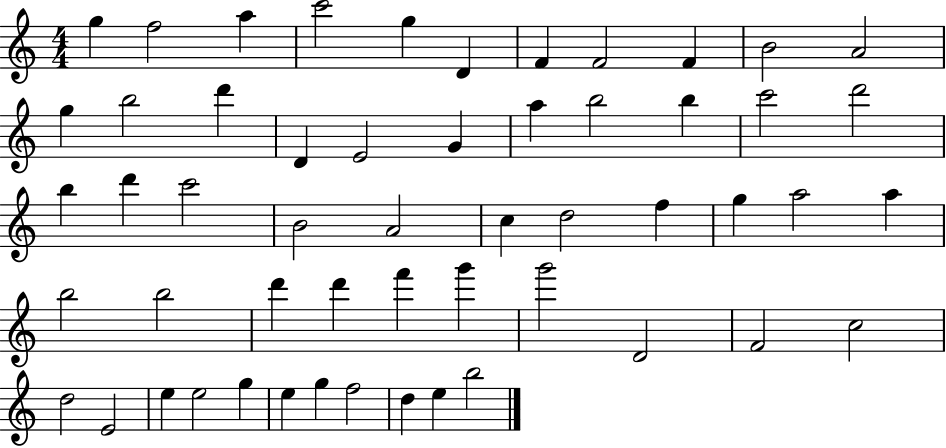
{
  \clef treble
  \numericTimeSignature
  \time 4/4
  \key c \major
  g''4 f''2 a''4 | c'''2 g''4 d'4 | f'4 f'2 f'4 | b'2 a'2 | \break g''4 b''2 d'''4 | d'4 e'2 g'4 | a''4 b''2 b''4 | c'''2 d'''2 | \break b''4 d'''4 c'''2 | b'2 a'2 | c''4 d''2 f''4 | g''4 a''2 a''4 | \break b''2 b''2 | d'''4 d'''4 f'''4 g'''4 | g'''2 d'2 | f'2 c''2 | \break d''2 e'2 | e''4 e''2 g''4 | e''4 g''4 f''2 | d''4 e''4 b''2 | \break \bar "|."
}